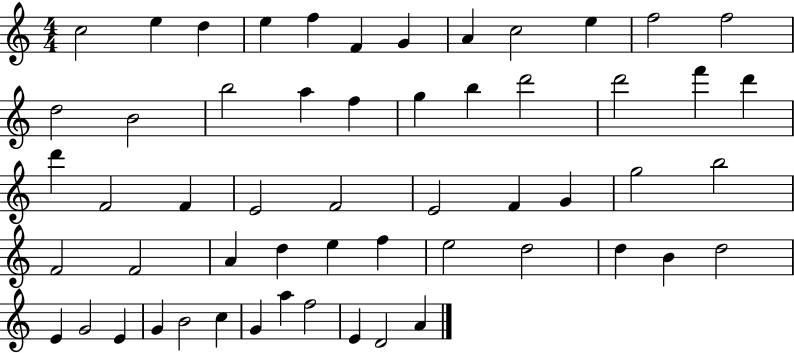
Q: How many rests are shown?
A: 0